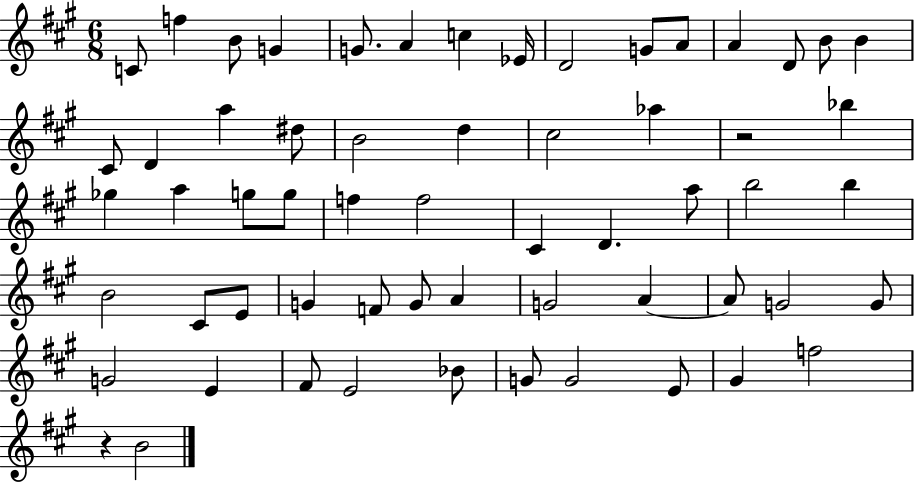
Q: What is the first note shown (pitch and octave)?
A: C4